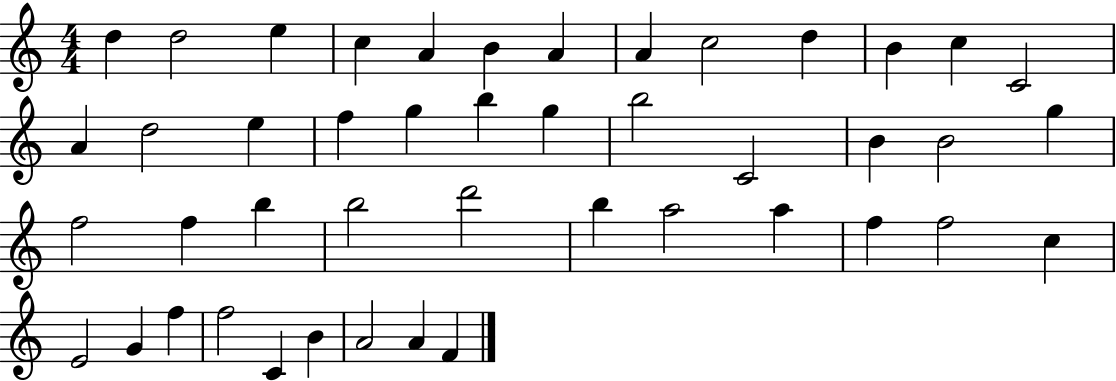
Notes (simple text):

D5/q D5/h E5/q C5/q A4/q B4/q A4/q A4/q C5/h D5/q B4/q C5/q C4/h A4/q D5/h E5/q F5/q G5/q B5/q G5/q B5/h C4/h B4/q B4/h G5/q F5/h F5/q B5/q B5/h D6/h B5/q A5/h A5/q F5/q F5/h C5/q E4/h G4/q F5/q F5/h C4/q B4/q A4/h A4/q F4/q